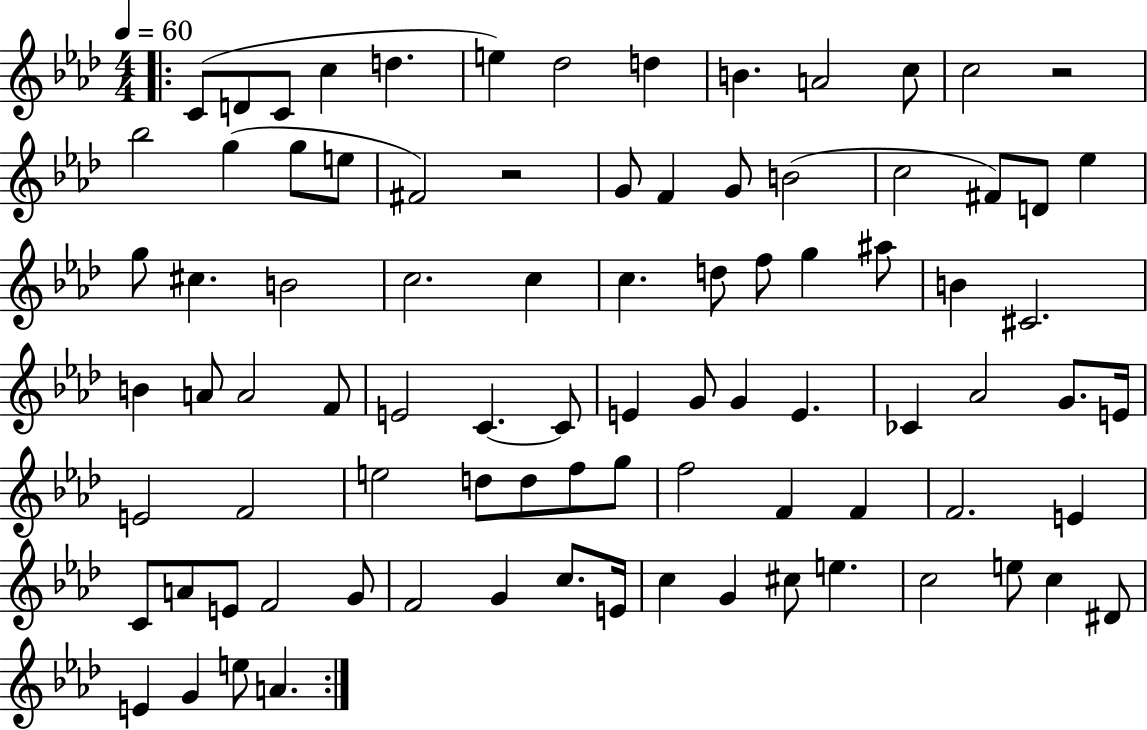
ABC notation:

X:1
T:
M:4/4
L:1/8
Q:1/4=60
K:Ab
|: (C =D C c2 =d3 | =e2) d4 =d2 | =B3 =A4 c | c4 z4 |
b4 (g2 g =e | ^F4) z4 | G F2 G (=B4 | c4 ^F) =D e2 |
g ^c3 =B4 | c6 c2 | c3 =d f g2 ^a | =B2 ^C6 |
=B2 =A =A4 F | =E4 C3- C | =E2 G G2 =E3 | _C2 A4 G3/2 =E/2 |
=E4 F4 | =e4 =d =d f g | f4 F2 F2 | F6 =E2 |
C =A =E F4 G | F4 G2 c3/2 =E/2 | c2 G2 ^c =e3 | c4 =e c2 ^D |
=E2 G2 =e =A3 :|